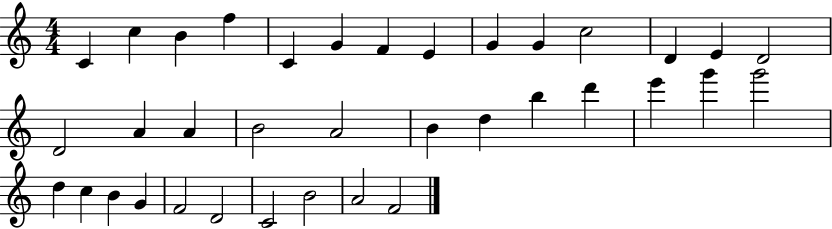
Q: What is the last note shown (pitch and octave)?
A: F4